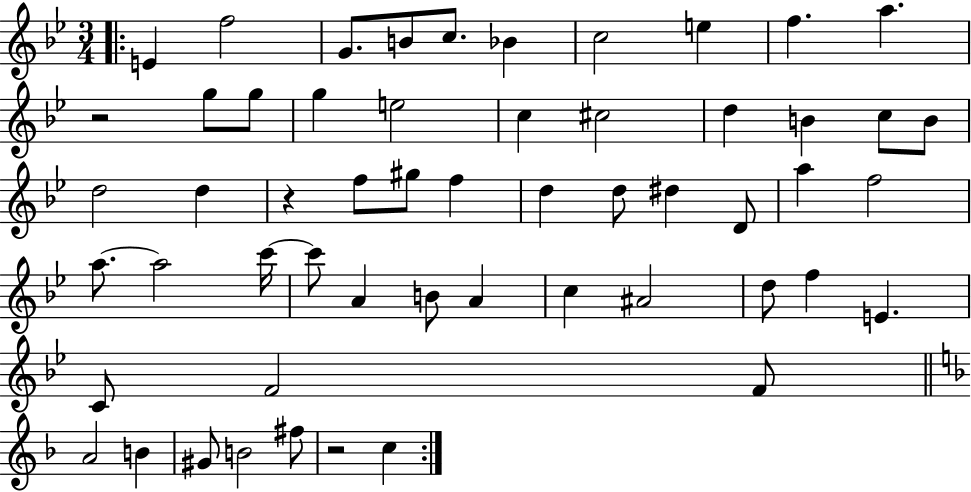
E4/q F5/h G4/e. B4/e C5/e. Bb4/q C5/h E5/q F5/q. A5/q. R/h G5/e G5/e G5/q E5/h C5/q C#5/h D5/q B4/q C5/e B4/e D5/h D5/q R/q F5/e G#5/e F5/q D5/q D5/e D#5/q D4/e A5/q F5/h A5/e. A5/h C6/s C6/e A4/q B4/e A4/q C5/q A#4/h D5/e F5/q E4/q. C4/e F4/h F4/e A4/h B4/q G#4/e B4/h F#5/e R/h C5/q